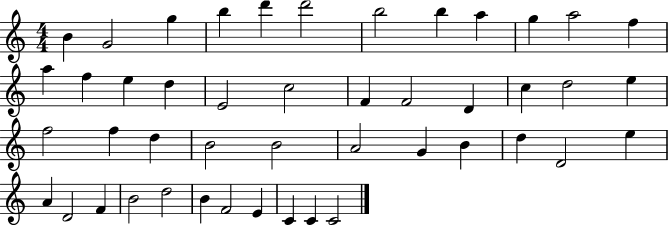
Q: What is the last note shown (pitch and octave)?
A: C4